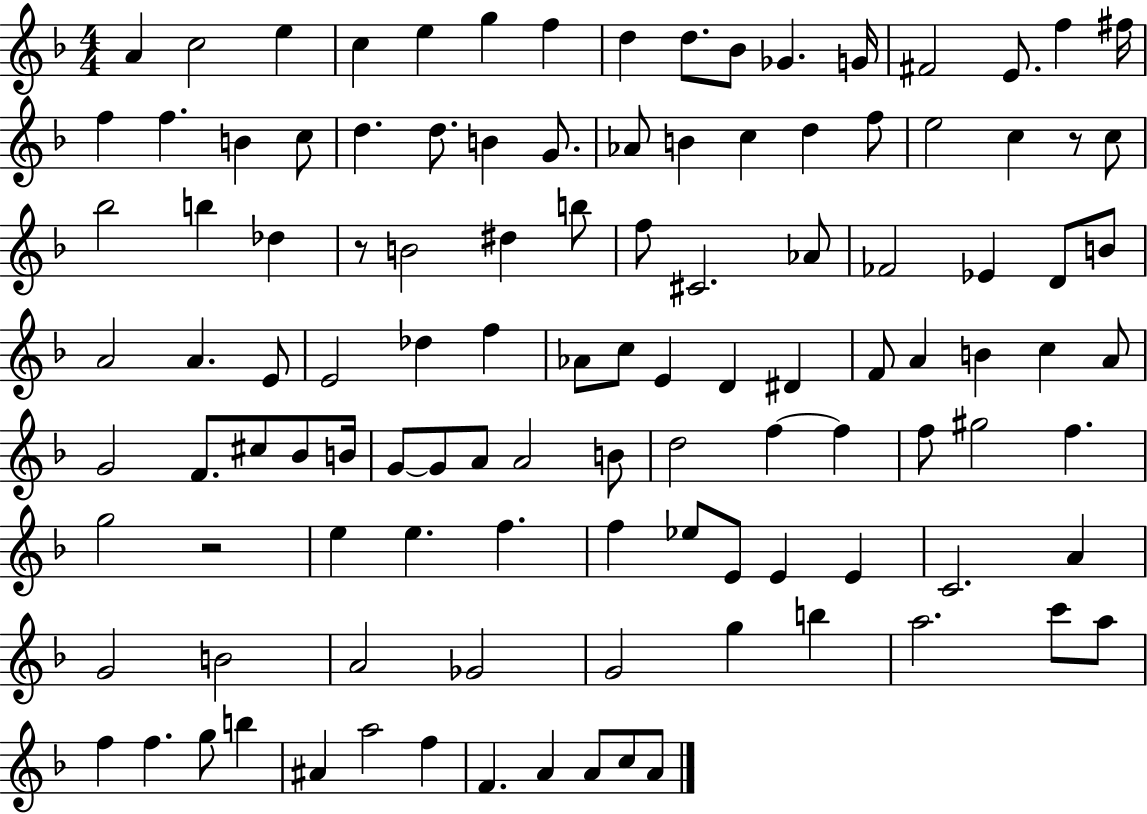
A4/q C5/h E5/q C5/q E5/q G5/q F5/q D5/q D5/e. Bb4/e Gb4/q. G4/s F#4/h E4/e. F5/q F#5/s F5/q F5/q. B4/q C5/e D5/q. D5/e. B4/q G4/e. Ab4/e B4/q C5/q D5/q F5/e E5/h C5/q R/e C5/e Bb5/h B5/q Db5/q R/e B4/h D#5/q B5/e F5/e C#4/h. Ab4/e Fb4/h Eb4/q D4/e B4/e A4/h A4/q. E4/e E4/h Db5/q F5/q Ab4/e C5/e E4/q D4/q D#4/q F4/e A4/q B4/q C5/q A4/e G4/h F4/e. C#5/e Bb4/e B4/s G4/e G4/e A4/e A4/h B4/e D5/h F5/q F5/q F5/e G#5/h F5/q. G5/h R/h E5/q E5/q. F5/q. F5/q Eb5/e E4/e E4/q E4/q C4/h. A4/q G4/h B4/h A4/h Gb4/h G4/h G5/q B5/q A5/h. C6/e A5/e F5/q F5/q. G5/e B5/q A#4/q A5/h F5/q F4/q. A4/q A4/e C5/e A4/e